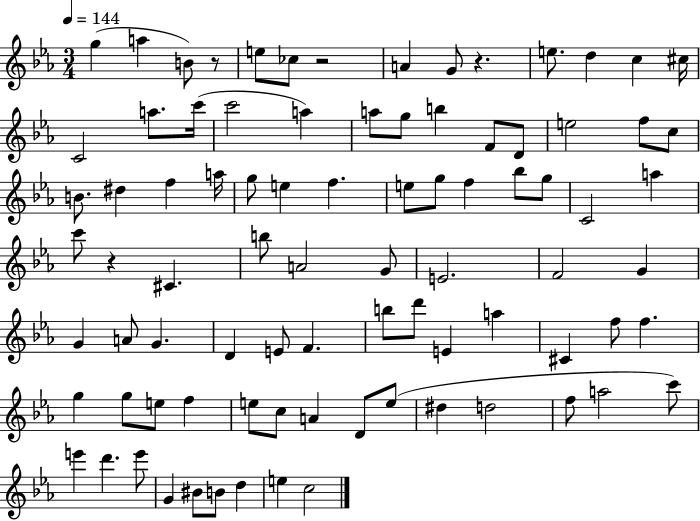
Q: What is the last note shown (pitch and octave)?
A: C5